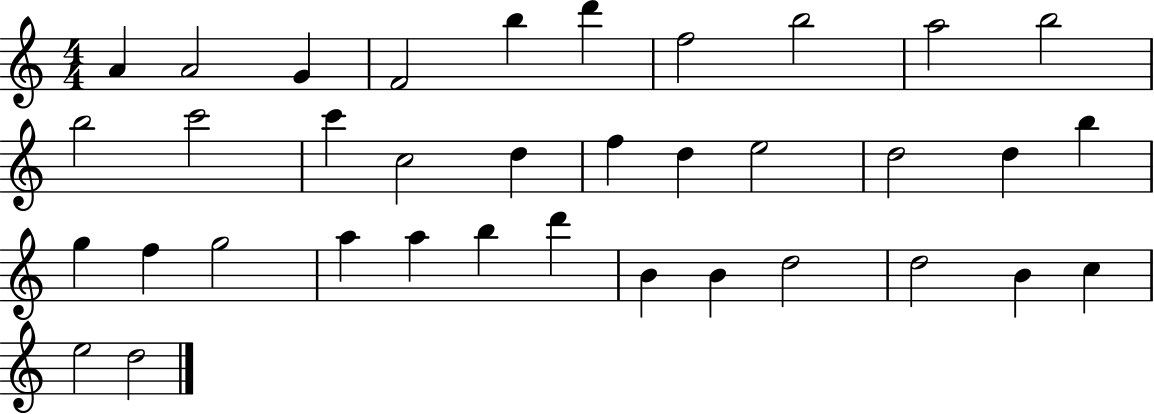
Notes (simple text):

A4/q A4/h G4/q F4/h B5/q D6/q F5/h B5/h A5/h B5/h B5/h C6/h C6/q C5/h D5/q F5/q D5/q E5/h D5/h D5/q B5/q G5/q F5/q G5/h A5/q A5/q B5/q D6/q B4/q B4/q D5/h D5/h B4/q C5/q E5/h D5/h